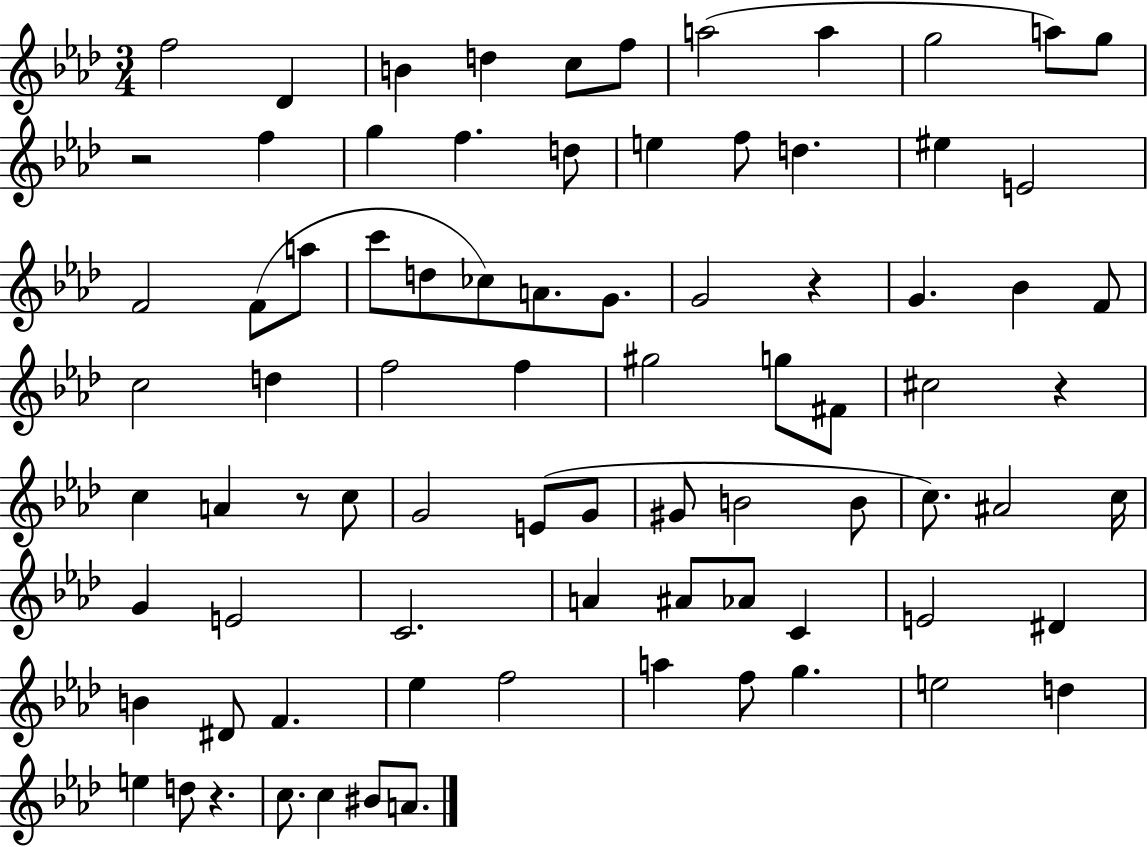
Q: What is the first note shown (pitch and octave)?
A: F5